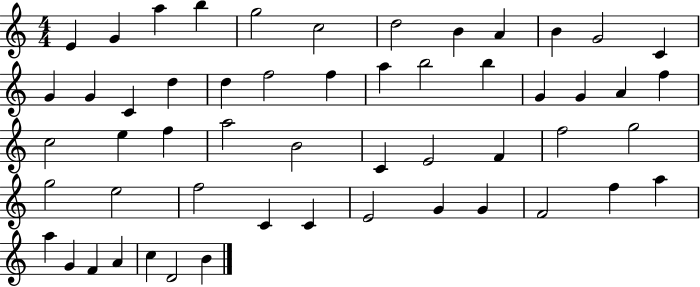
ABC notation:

X:1
T:
M:4/4
L:1/8
K:C
E2 G2 a2 b2 | g4 c4 | d4 B2 A2 | B2 G4 C2 |
G2 G2 C2 d2 | d2 f4 f2 | a2 b4 b2 | G2 G2 A2 f2 |
c4 e2 f2 | a4 B4 | C2 E4 F2 | f4 g4 |
g4 e4 | f4 C2 C2 | E4 G2 G2 | F4 f2 a2 |
a2 G2 F2 A2 | c2 D4 B2 |]